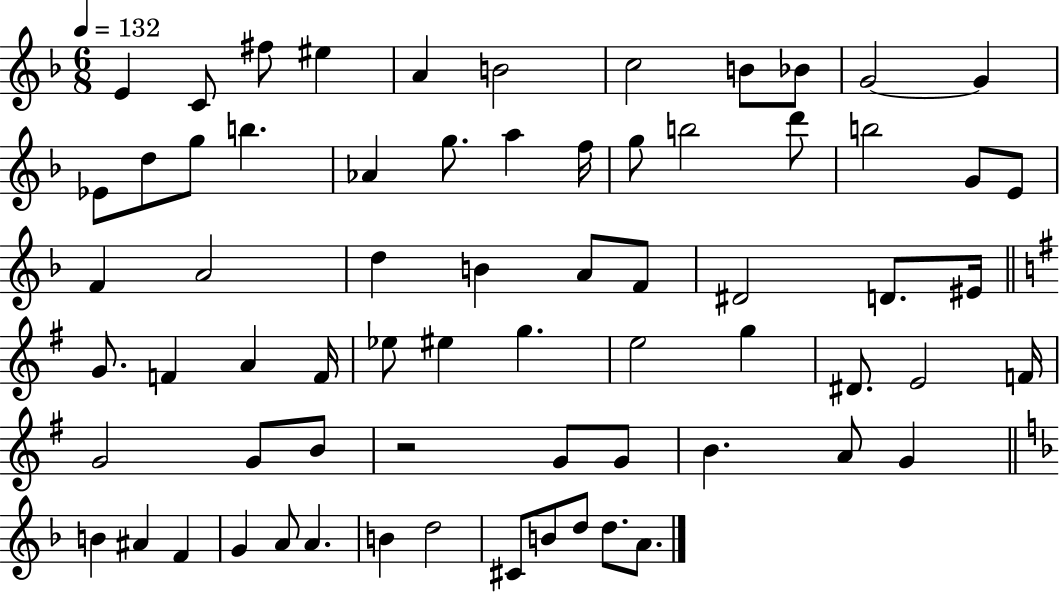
X:1
T:
M:6/8
L:1/8
Q:1/4=132
K:F
E2 C ^f ^e2 | A2 =B4 | c4 =B _B | G4- G2 |
_E d g =b3 | _A2 g3/2 =a2 f/2 | g =b4 d' | =b4 G E |
F2 A4 | d2 =B2 A F | ^D4 =D3/2 ^E/2 ||
K:G
G3/2 =F2 A2 =F/2 | _e ^e2 g3 | e4 g2 | ^D3/2 E4 =F/2 |
G4 G B | z4 G G | B3 A G2 ||
K:F
=B2 ^A2 F2 | G2 A A3 | =B2 d4 | ^C =B d d3/2 A3/2 |]